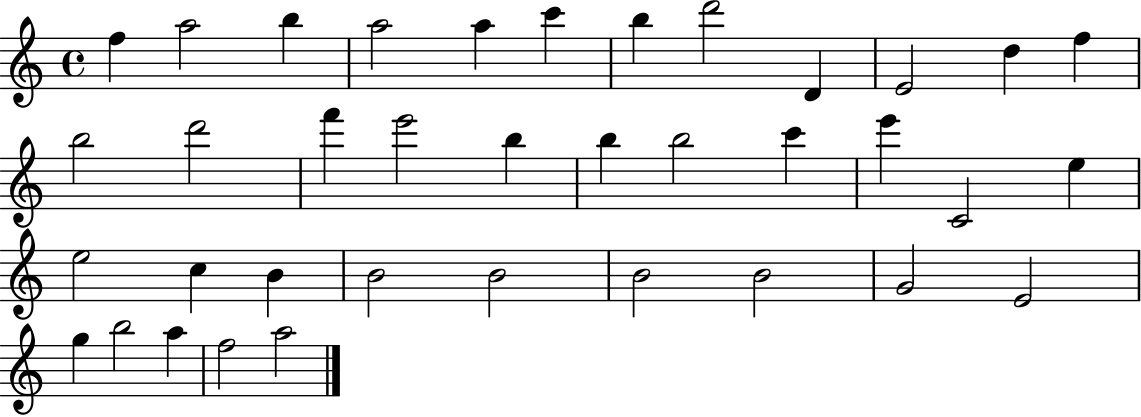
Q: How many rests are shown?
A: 0